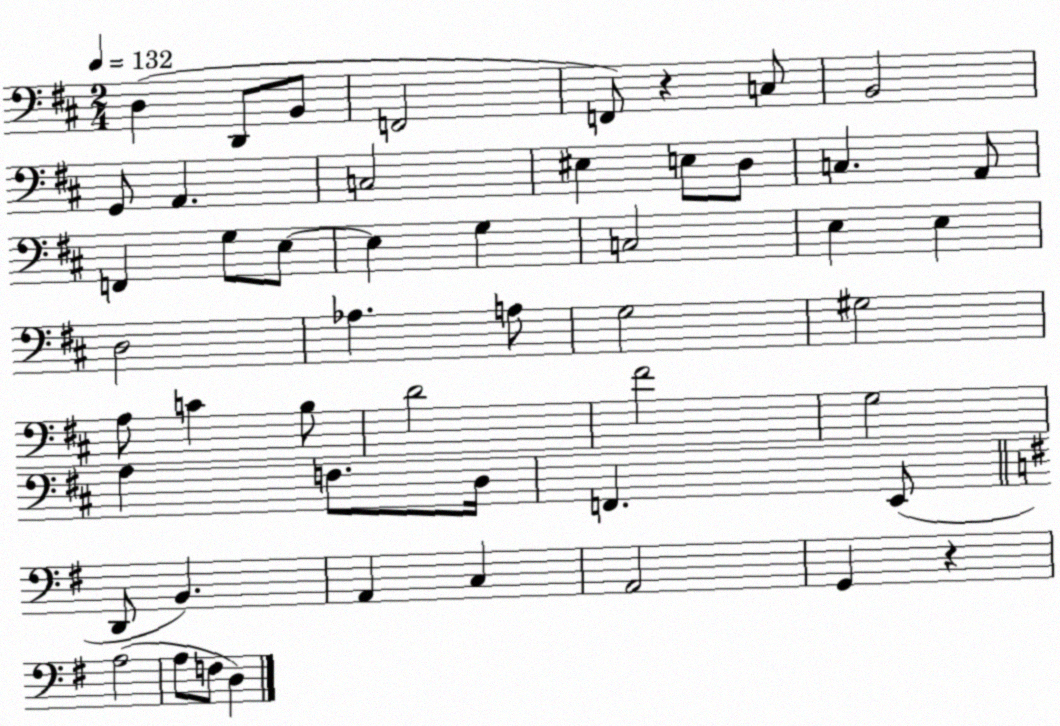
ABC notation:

X:1
T:
M:2/4
L:1/8
Q:1/4=132
K:D clef=bass
(D,2 D,, B,, | =F,,4 | =F,,) z2 =C, | B,,4 |
G,, A,,3 | =C,4 | ^E,2 =E, D, | =C,3 A,, |
=F,,2 G, E,- | E,2 G,2 | =C,4 | E,2 E,2 |
D,4 | _A,3 =A, | G,4 | ^G,4 |
A, =C2 B, | D4 | F4 | G,4 |
A,2 =F,3/2 D,/2 | =F,,3 (E,, ||
K:Em clef=bass
D,, B,,3) | A,,2 C,2 | A,,4 | G,,2 z2 |
(A,4 | A, =F, D,2) |]